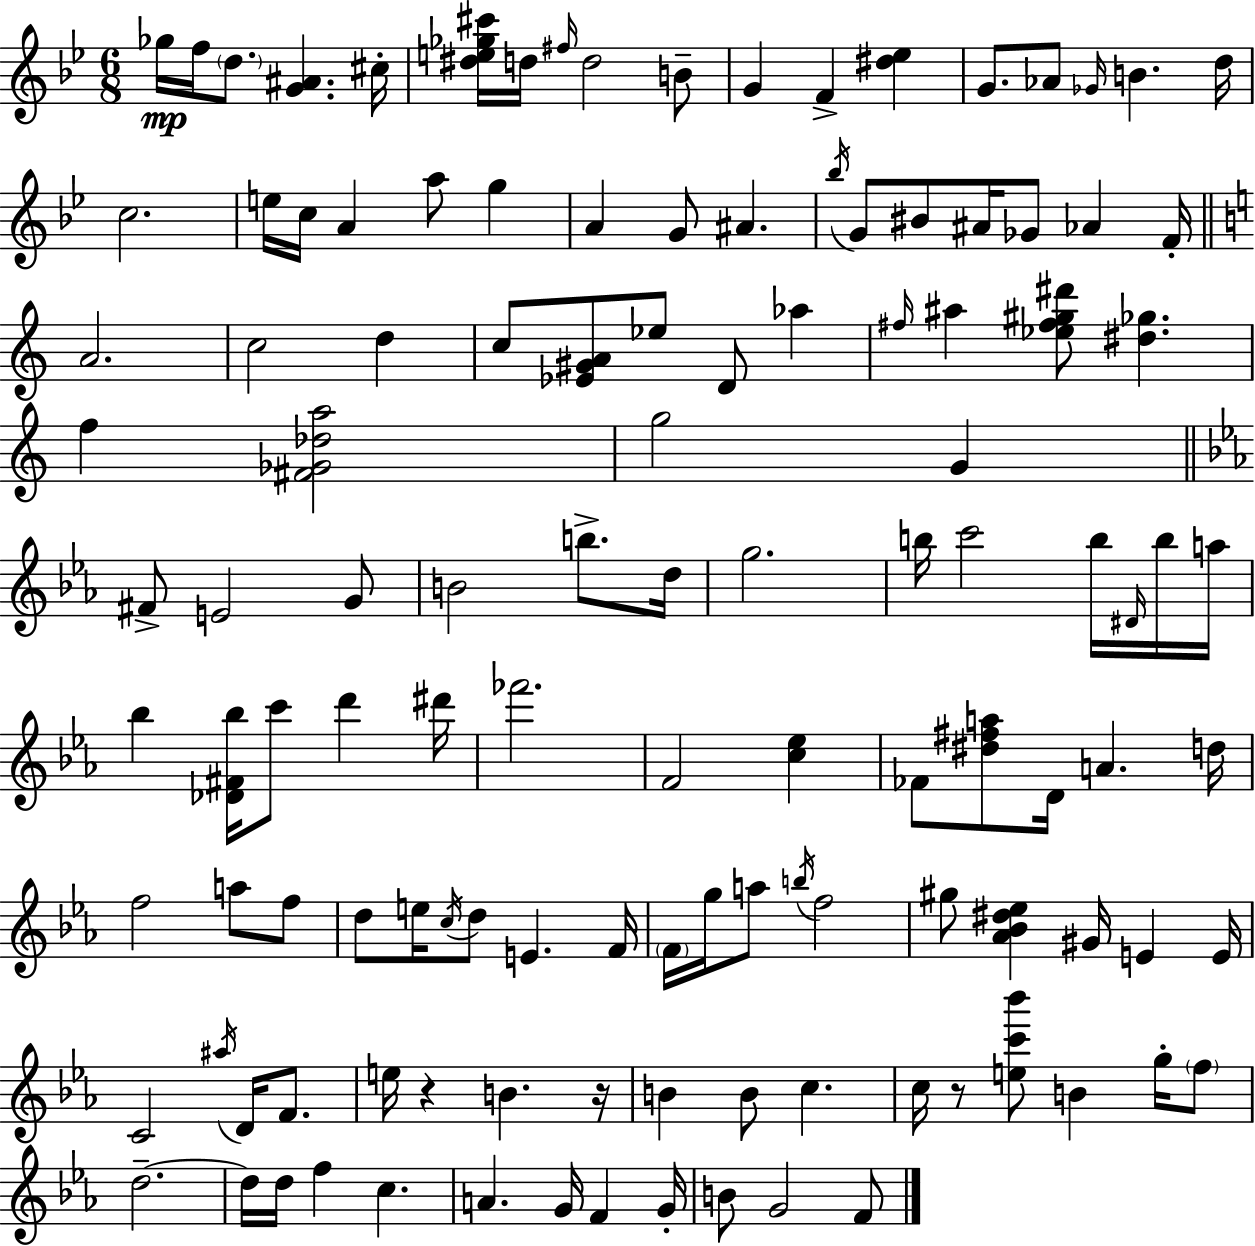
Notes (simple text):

Gb5/s F5/s D5/e. [G4,A#4]/q. C#5/s [D#5,E5,Gb5,C#6]/s D5/s {F#5/s} D5/h B4/e G4/q F4/q [D#5,Eb5]/q G4/e. Ab4/e {Gb4/s} B4/q. D5/s C5/h. E5/s C5/s A4/q A5/e G5/q A4/q G4/e A#4/q. {Bb5/s} G4/e B#4/e A#4/s Gb4/e Ab4/q F4/s A4/h. C5/h D5/q C5/e [Eb4,G#4,A4]/e Eb5/e D4/e Ab5/q {F#5/s} A#5/q [Eb5,F#5,G#5,D#6]/e [D#5,Gb5]/q. F5/q [F#4,Gb4,Db5,A5]/h G5/h G4/q F#4/e E4/h G4/e B4/h B5/e. D5/s G5/h. B5/s C6/h B5/s {D#4/s} B5/s A5/s Bb5/q [Db4,F#4,Bb5]/s C6/e D6/q D#6/s Fb6/h. F4/h [C5,Eb5]/q Fb4/e [D#5,F#5,A5]/e D4/s A4/q. D5/s F5/h A5/e F5/e D5/e E5/s {C5/s} D5/e E4/q. F4/s F4/s G5/s A5/e {B5/s} F5/h G#5/e [Ab4,Bb4,D#5,Eb5]/q G#4/s E4/q E4/s C4/h {A#5/s} D4/s F4/e. E5/s R/q B4/q. R/s B4/q B4/e C5/q. C5/s R/e [E5,C6,Bb6]/e B4/q G5/s F5/e D5/h. D5/s D5/s F5/q C5/q. A4/q. G4/s F4/q G4/s B4/e G4/h F4/e